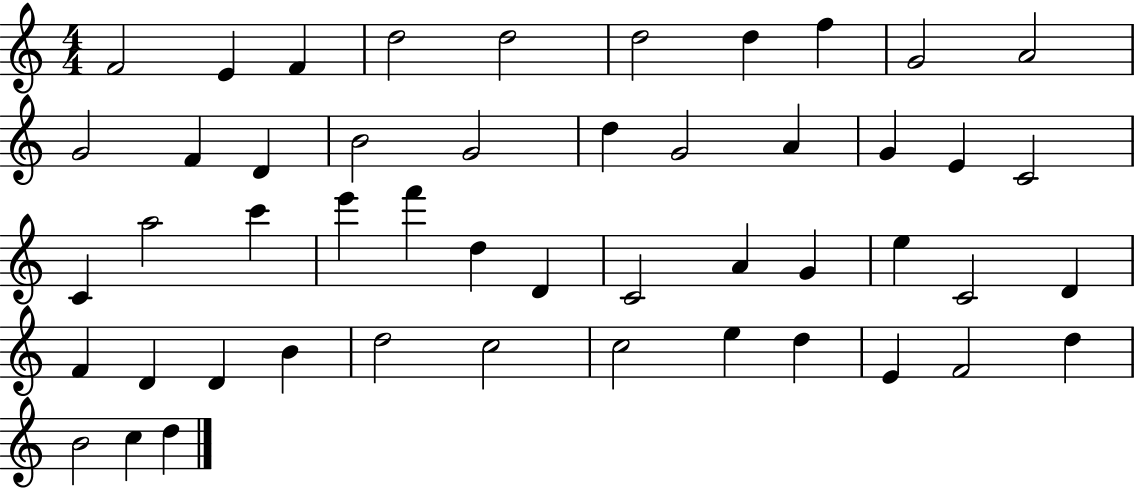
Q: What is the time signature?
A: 4/4